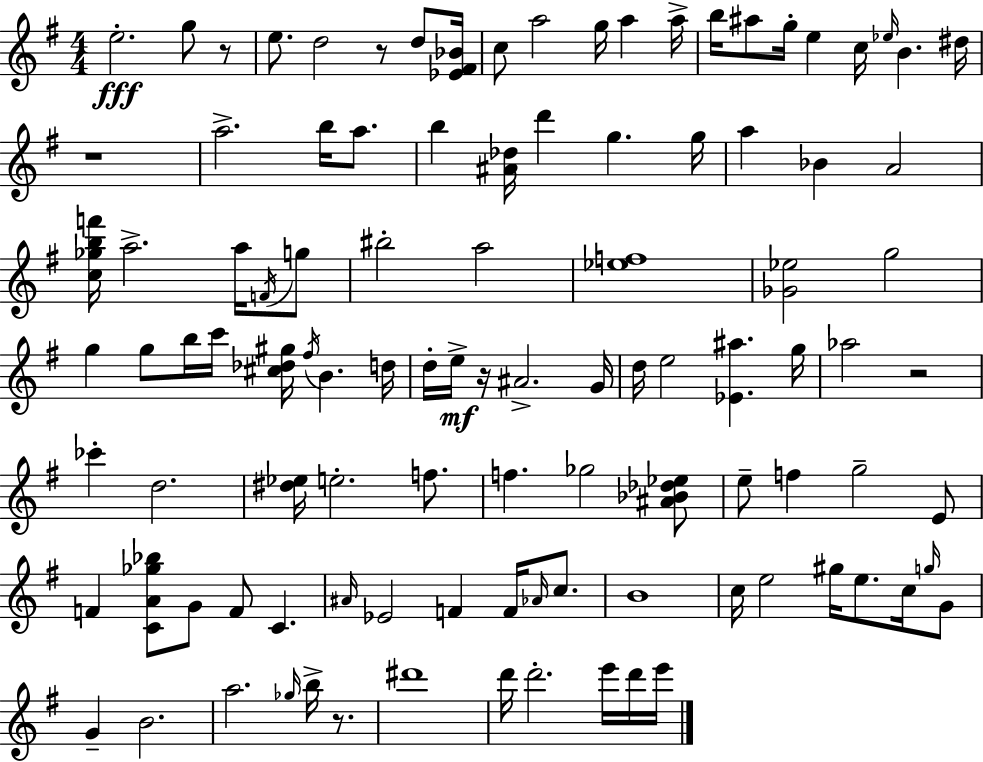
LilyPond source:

{
  \clef treble
  \numericTimeSignature
  \time 4/4
  \key g \major
  e''2.-.\fff g''8 r8 | e''8. d''2 r8 d''8 <ees' fis' bes'>16 | c''8 a''2 g''16 a''4 a''16-> | b''16 ais''8 g''16-. e''4 c''16 \grace { ees''16 } b'4. dis''16 | \break r1 | a''2.-> b''16 a''8. | b''4 <ais' des''>16 d'''4 g''4. g''16 | a''4 bes'4 a'2 | \break <c'' ges'' b'' f'''>16 a''2.-> a''16 \acciaccatura { f'16 } g''8 | bis''2-. a''2 | <ees'' f''>1 | <ges' ees''>2 g''2 | \break g''4 g''8 b''16 c'''16 <cis'' des'' gis''>16 \acciaccatura { fis''16 } b'4. d''16 | d''16-. e''16->\mf r16 ais'2.-> g'16 | d''16 e''2 <ees' ais''>4. g''16 | aes''2 r2 | \break ces'''4-. d''2. | <dis'' ees''>16 e''2.-. f''8. | f''4. ges''2 <ais' bes' des'' ees''>8 | e''8-- f''4 g''2-- e'8 | \break f'4 <c' a' ges'' bes''>8 g'8 f'8 c'4. | \grace { ais'16 } ees'2 f'4 f'16 \grace { aes'16 } c''8. | b'1 | c''16 e''2 gis''16 e''8. c''16 \grace { g''16 } g'8 | \break g'4-- b'2. | a''2. \grace { ges''16 } b''16-> r8. | dis'''1 | d'''16 d'''2.-. e'''16 d'''16 e'''16 | \break \bar "|."
}